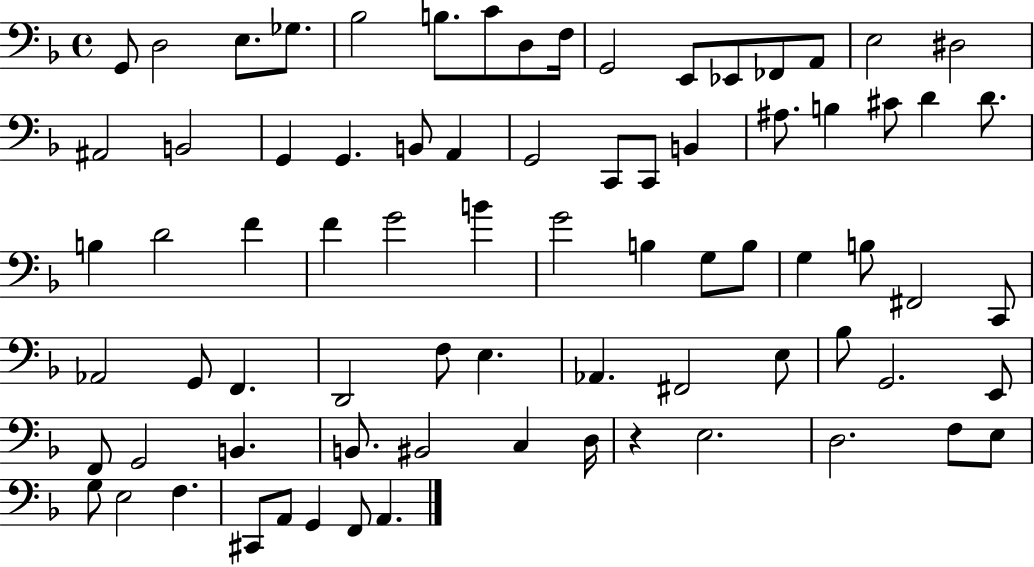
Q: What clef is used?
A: bass